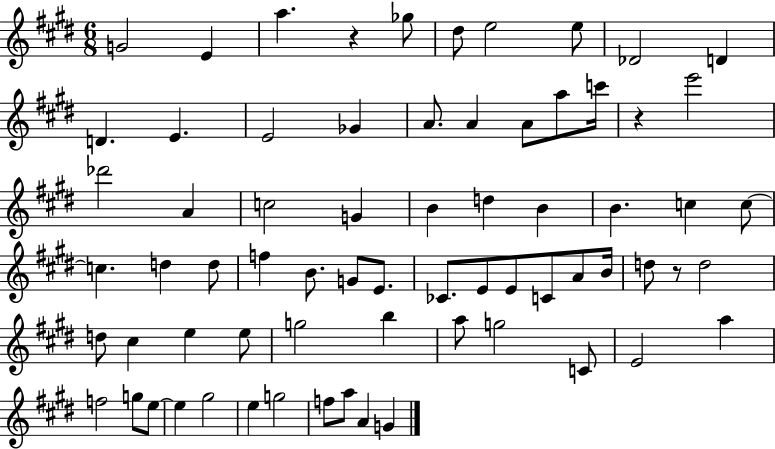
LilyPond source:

{
  \clef treble
  \numericTimeSignature
  \time 6/8
  \key e \major
  g'2 e'4 | a''4. r4 ges''8 | dis''8 e''2 e''8 | des'2 d'4 | \break d'4. e'4. | e'2 ges'4 | a'8. a'4 a'8 a''8 c'''16 | r4 e'''2 | \break des'''2 a'4 | c''2 g'4 | b'4 d''4 b'4 | b'4. c''4 c''8~ | \break c''4. d''4 d''8 | f''4 b'8. g'8 e'8. | ces'8. e'8 e'8 c'8 a'8 b'16 | d''8 r8 d''2 | \break d''8 cis''4 e''4 e''8 | g''2 b''4 | a''8 g''2 c'8 | e'2 a''4 | \break f''2 g''8 e''8~ | e''4 gis''2 | e''4 g''2 | f''8 a''8 a'4 g'4 | \break \bar "|."
}